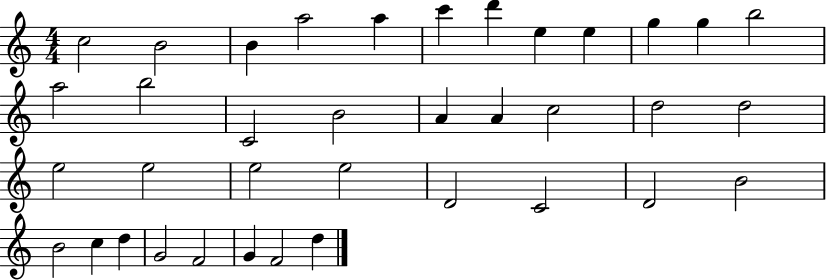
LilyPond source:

{
  \clef treble
  \numericTimeSignature
  \time 4/4
  \key c \major
  c''2 b'2 | b'4 a''2 a''4 | c'''4 d'''4 e''4 e''4 | g''4 g''4 b''2 | \break a''2 b''2 | c'2 b'2 | a'4 a'4 c''2 | d''2 d''2 | \break e''2 e''2 | e''2 e''2 | d'2 c'2 | d'2 b'2 | \break b'2 c''4 d''4 | g'2 f'2 | g'4 f'2 d''4 | \bar "|."
}